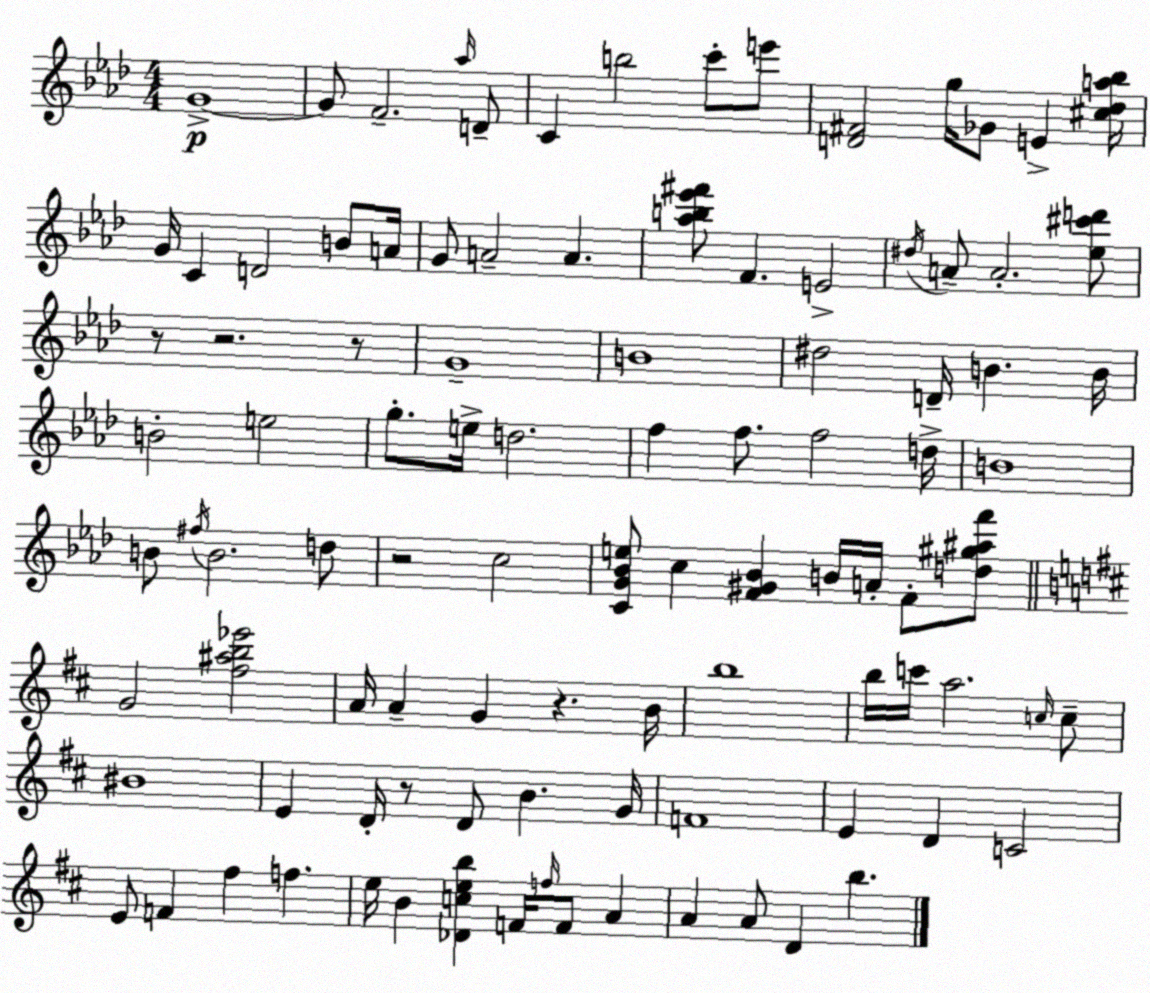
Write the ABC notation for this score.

X:1
T:
M:4/4
L:1/8
K:Fm
!p!!accent!G8- | G !tenuto!F6 {a/2} !tenuto!=D | C2 =b4 .c' =e' | [=D^F]4 g/2 _G !accent!=E2 [^c_d=ab]/2 |
G/2 C2 =D4 =B =A/2 | G !tenuto!=A4 =A3 | [a=be'^f'] =F3 !accent!=E4 | {/^d/2} !tenuto!=A .=A6 [e^c'=d'] |
z z6 z | !tenuto!G8 | =B8 | ^d4 !tenuto!=D/2 =B3 =B/2 |
.=B4 =e4 | .g3/2 !accent!=e/2 =d6 | f2 f3/2 f4 !accent!=d/2 | =B8 |
=B {/^f/2} =B6 =d | z4 c4 | [CGB=e] c2 [F^GB]2 =B/2 .=A/2 .F [=d^g^af'] ||
K:D
G4 [f^ab_e']4 | A/2 !tenuto!A2 G2 z3 B/2 | b8 | b/2 =c'/2 a6 {=c/2} !tenuto!=c |
^B8 | E2 .D/2 z D B3 G/2 | =F8 | E2 D2 =C4 |
E =F2 ^f2 =f3 | e/2 B2 [_D=ceb]2 =F/2 {=f/2} =F A2 | A2 A D2 b3 |]